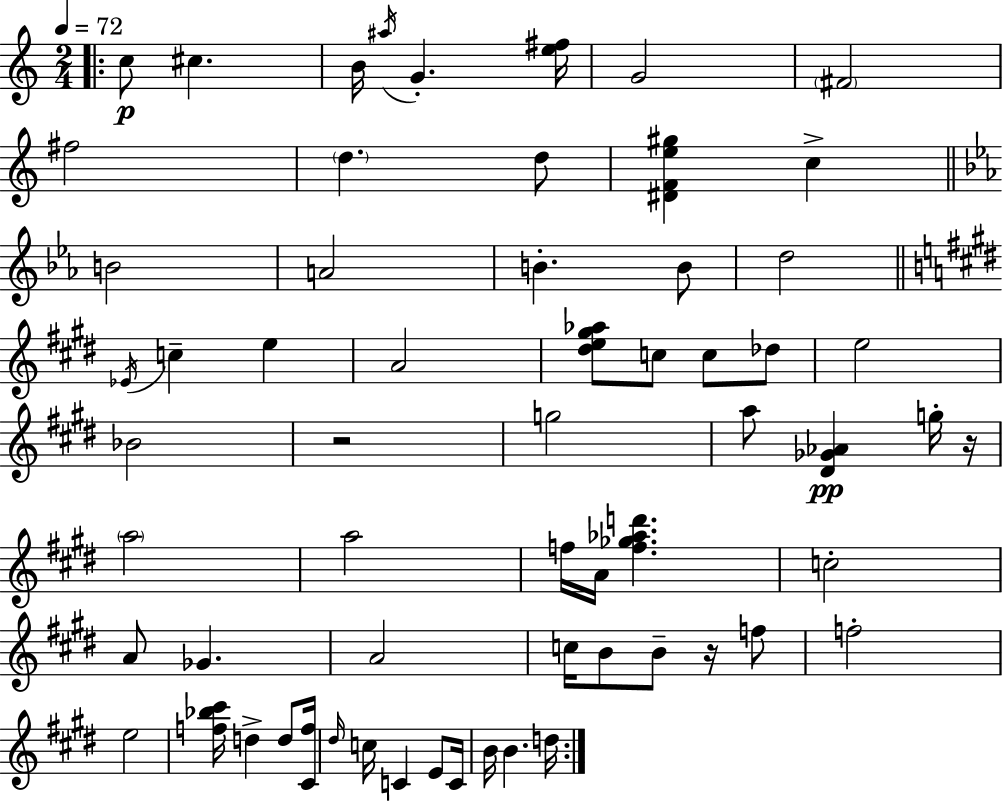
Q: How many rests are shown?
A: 3